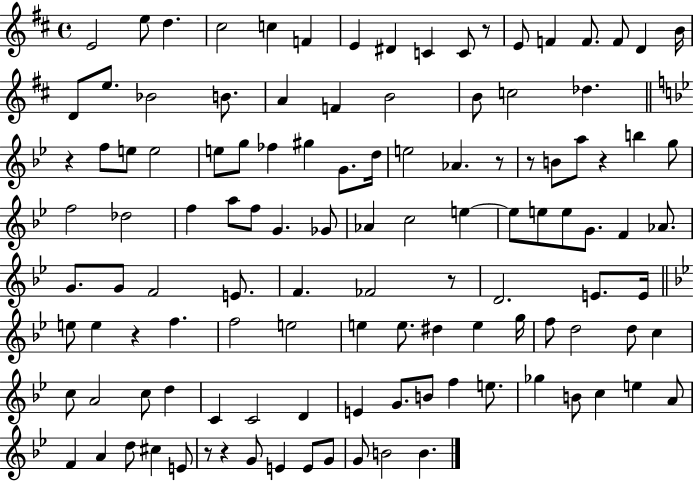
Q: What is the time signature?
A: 4/4